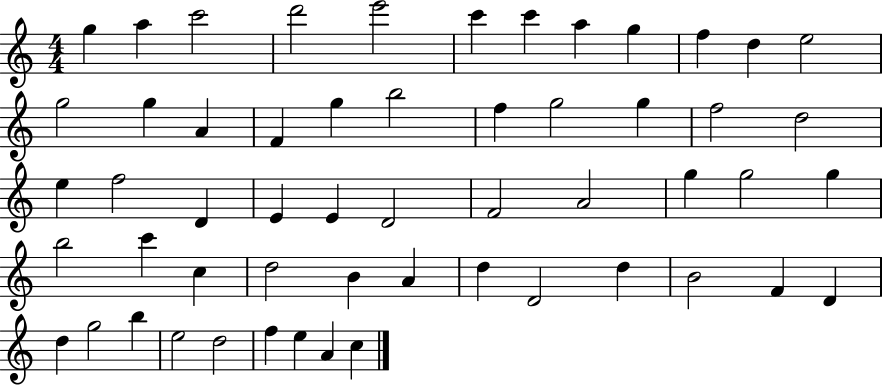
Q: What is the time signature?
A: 4/4